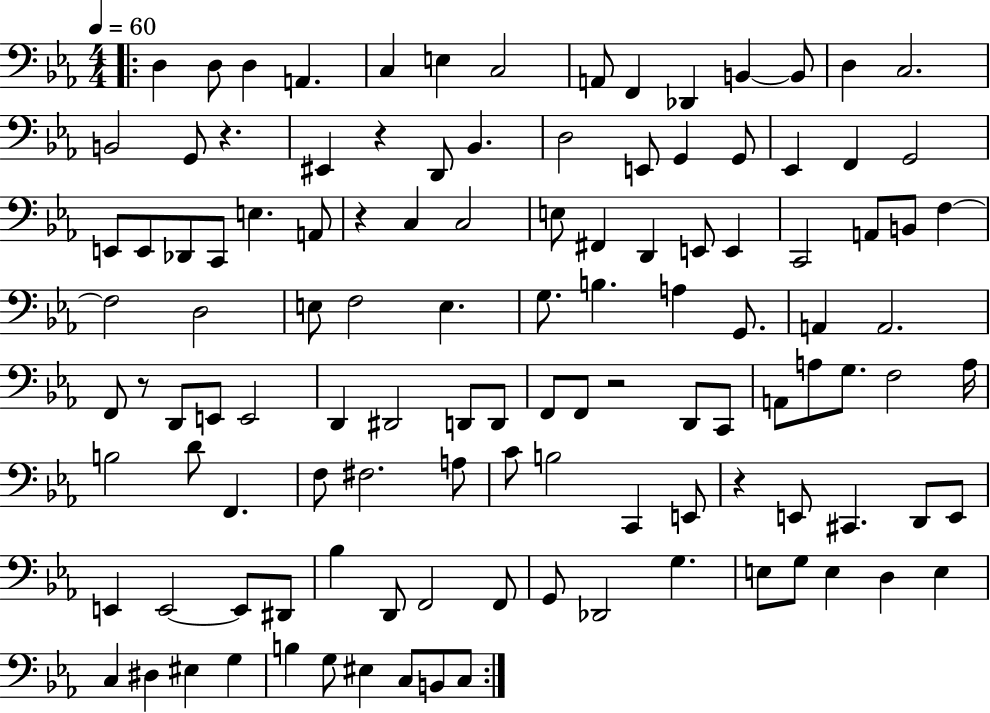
D3/q D3/e D3/q A2/q. C3/q E3/q C3/h A2/e F2/q Db2/q B2/q B2/e D3/q C3/h. B2/h G2/e R/q. E#2/q R/q D2/e Bb2/q. D3/h E2/e G2/q G2/e Eb2/q F2/q G2/h E2/e E2/e Db2/e C2/e E3/q. A2/e R/q C3/q C3/h E3/e F#2/q D2/q E2/e E2/q C2/h A2/e B2/e F3/q F3/h D3/h E3/e F3/h E3/q. G3/e. B3/q. A3/q G2/e. A2/q A2/h. F2/e R/e D2/e E2/e E2/h D2/q D#2/h D2/e D2/e F2/e F2/e R/h D2/e C2/e A2/e A3/e G3/e. F3/h A3/s B3/h D4/e F2/q. F3/e F#3/h. A3/e C4/e B3/h C2/q E2/e R/q E2/e C#2/q. D2/e E2/e E2/q E2/h E2/e D#2/e Bb3/q D2/e F2/h F2/e G2/e Db2/h G3/q. E3/e G3/e E3/q D3/q E3/q C3/q D#3/q E#3/q G3/q B3/q G3/e E#3/q C3/e B2/e C3/e